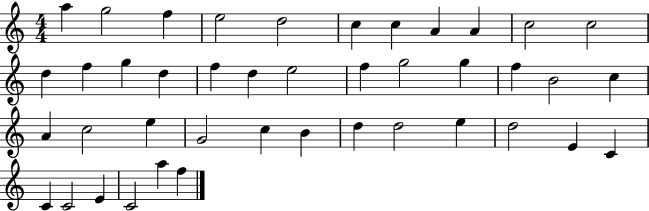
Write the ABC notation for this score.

X:1
T:
M:4/4
L:1/8
K:C
a2 g4 f2 | e4 d4 | c2 c2 A2 A2 | c4 c4 |
d2 f2 g2 d2 | f2 d2 e4 | f2 g4 g2 | f2 B4 c2 |
A2 c4 e2 | G4 c2 B2 | d2 d4 e2 | d4 E2 C2 |
C2 C4 E2 | C4 a2 f2 |]